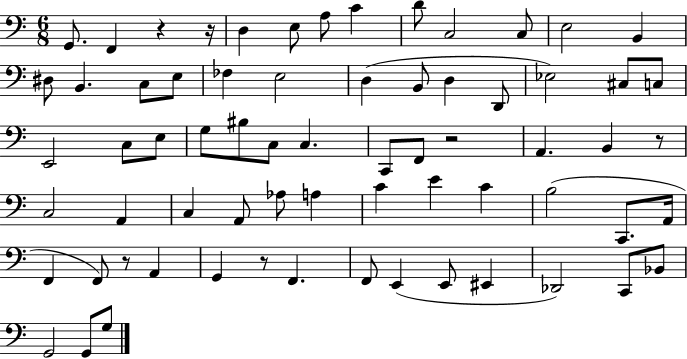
G2/e. F2/q R/q R/s D3/q E3/e A3/e C4/q D4/e C3/h C3/e E3/h B2/q D#3/e B2/q. C3/e E3/e Fb3/q E3/h D3/q B2/e D3/q D2/e Eb3/h C#3/e C3/e E2/h C3/e E3/e G3/e B#3/e C3/e C3/q. C2/e F2/e R/h A2/q. B2/q R/e C3/h A2/q C3/q A2/e Ab3/e A3/q C4/q E4/q C4/q B3/h C2/e. A2/s F2/q F2/e R/e A2/q G2/q R/e F2/q. F2/e E2/q E2/e E#2/q Db2/h C2/e Bb2/e G2/h G2/e G3/e